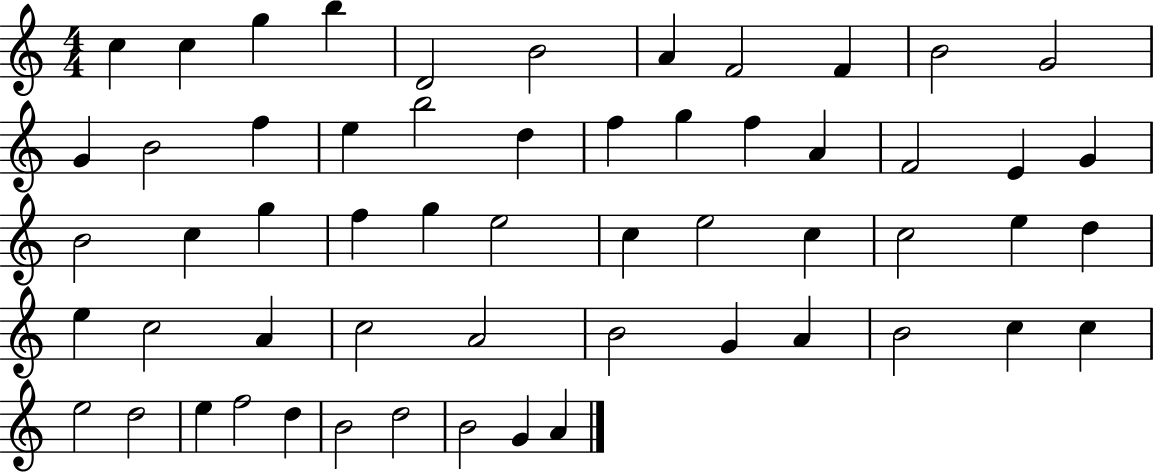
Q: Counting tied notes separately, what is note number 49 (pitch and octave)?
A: D5